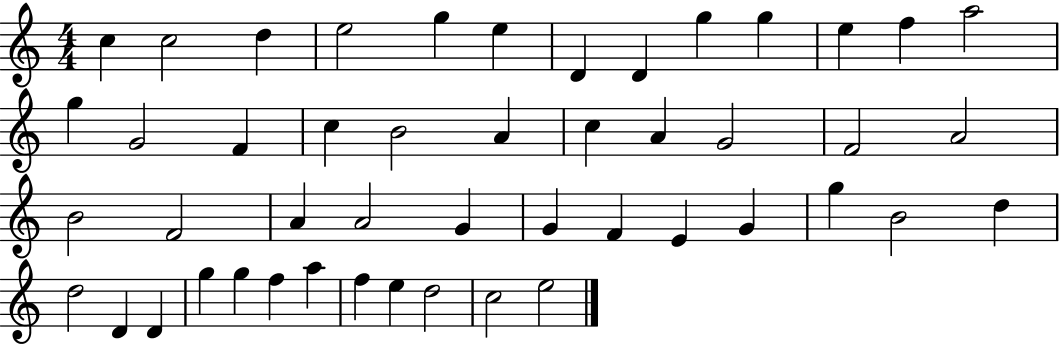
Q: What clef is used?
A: treble